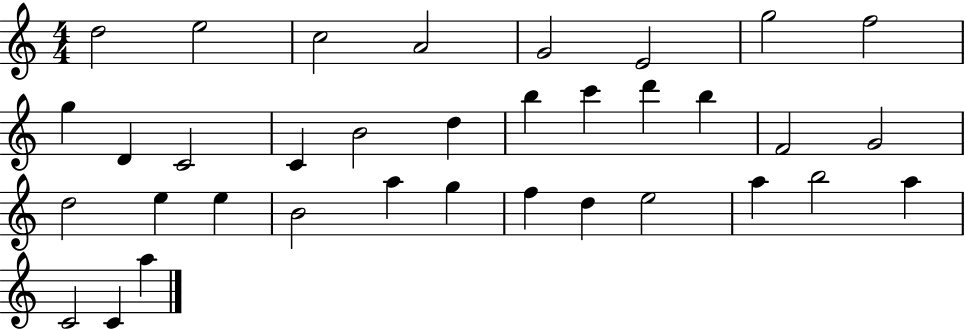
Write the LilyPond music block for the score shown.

{
  \clef treble
  \numericTimeSignature
  \time 4/4
  \key c \major
  d''2 e''2 | c''2 a'2 | g'2 e'2 | g''2 f''2 | \break g''4 d'4 c'2 | c'4 b'2 d''4 | b''4 c'''4 d'''4 b''4 | f'2 g'2 | \break d''2 e''4 e''4 | b'2 a''4 g''4 | f''4 d''4 e''2 | a''4 b''2 a''4 | \break c'2 c'4 a''4 | \bar "|."
}